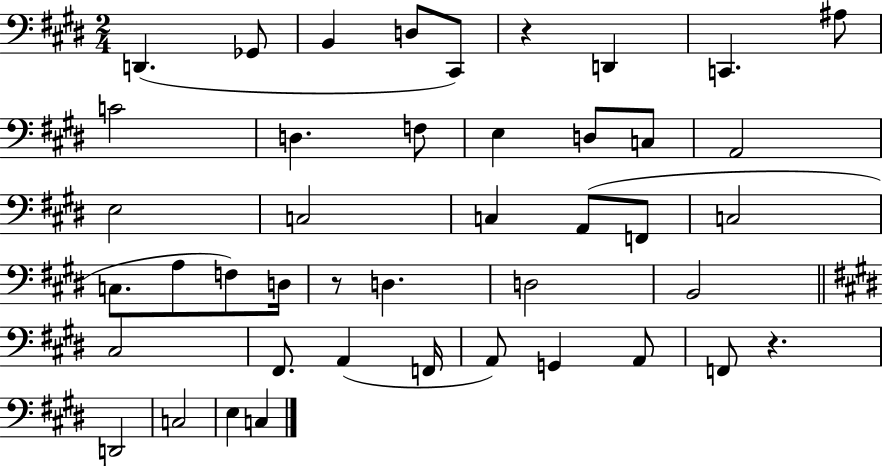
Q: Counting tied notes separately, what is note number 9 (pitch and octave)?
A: C4